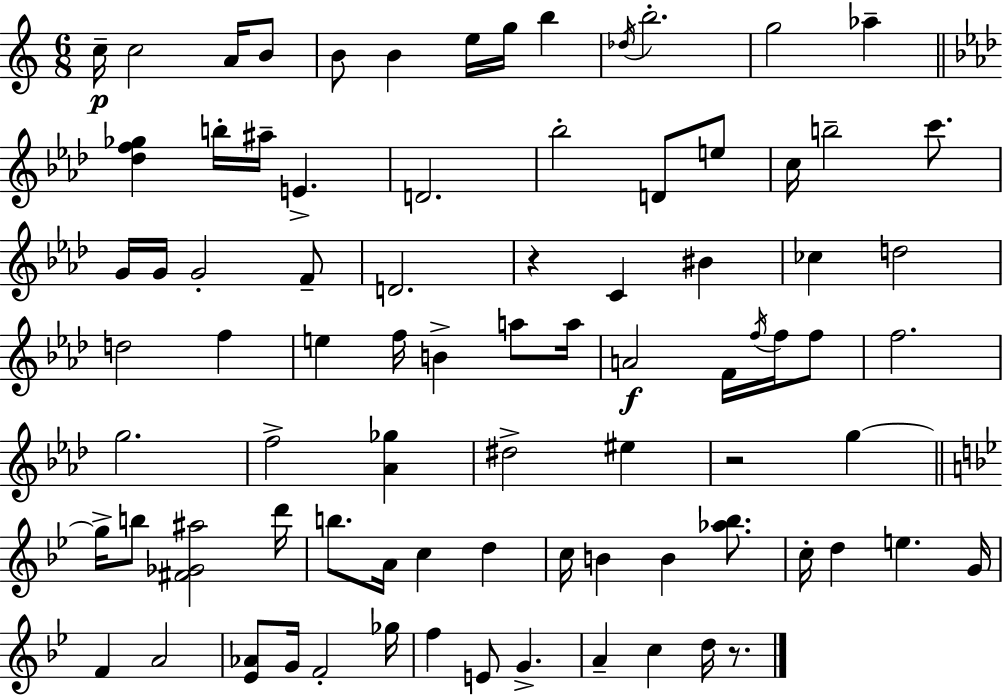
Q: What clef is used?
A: treble